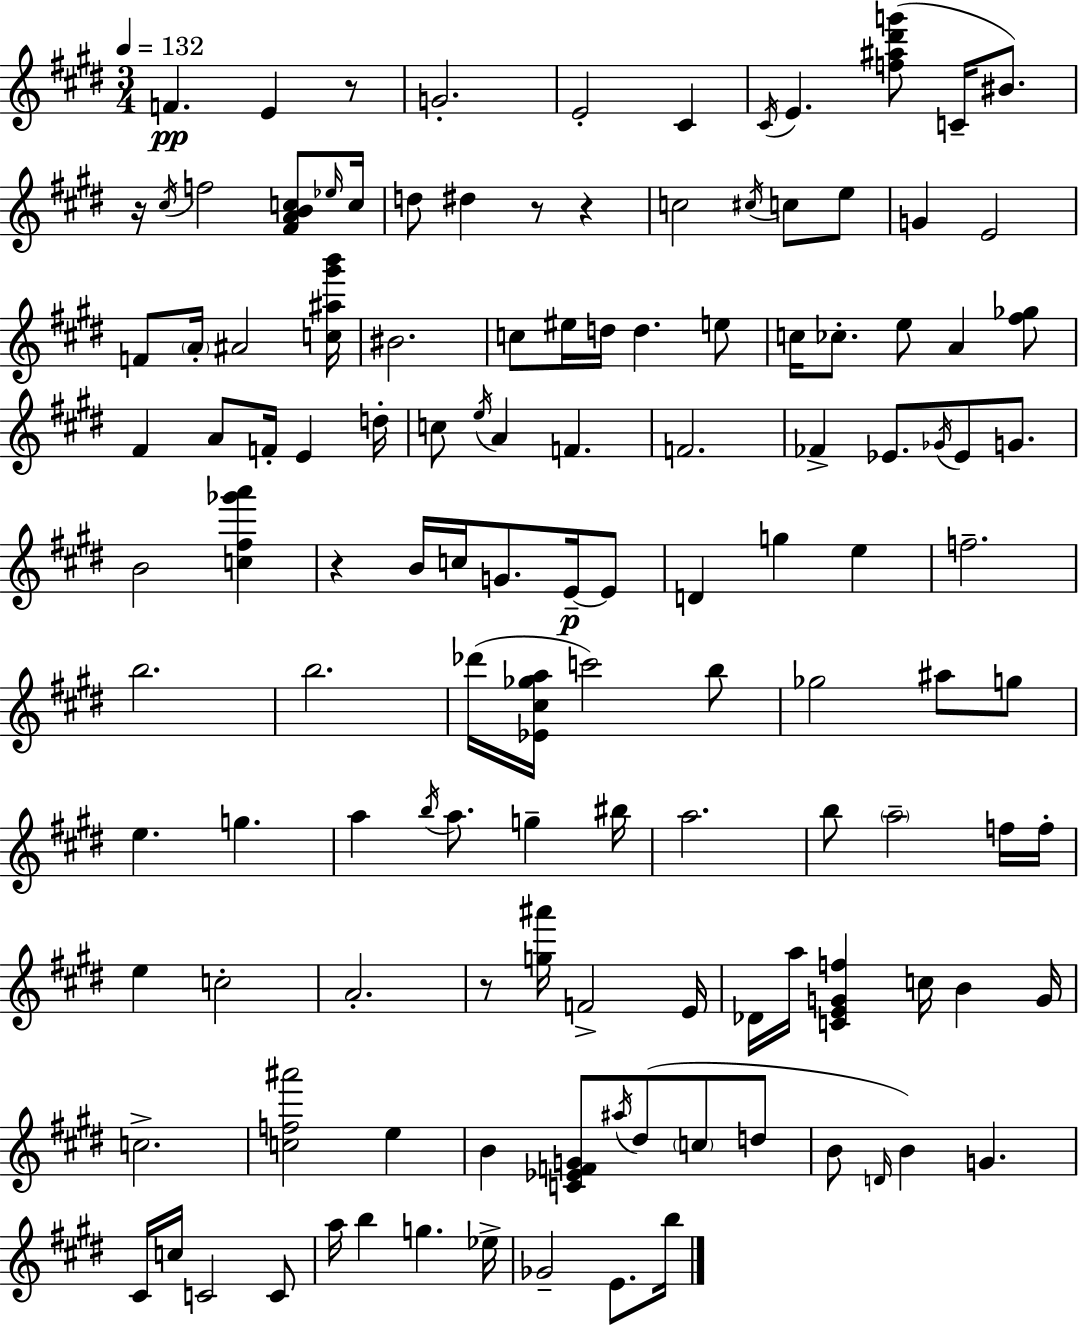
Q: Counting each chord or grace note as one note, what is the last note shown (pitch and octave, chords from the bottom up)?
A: B5